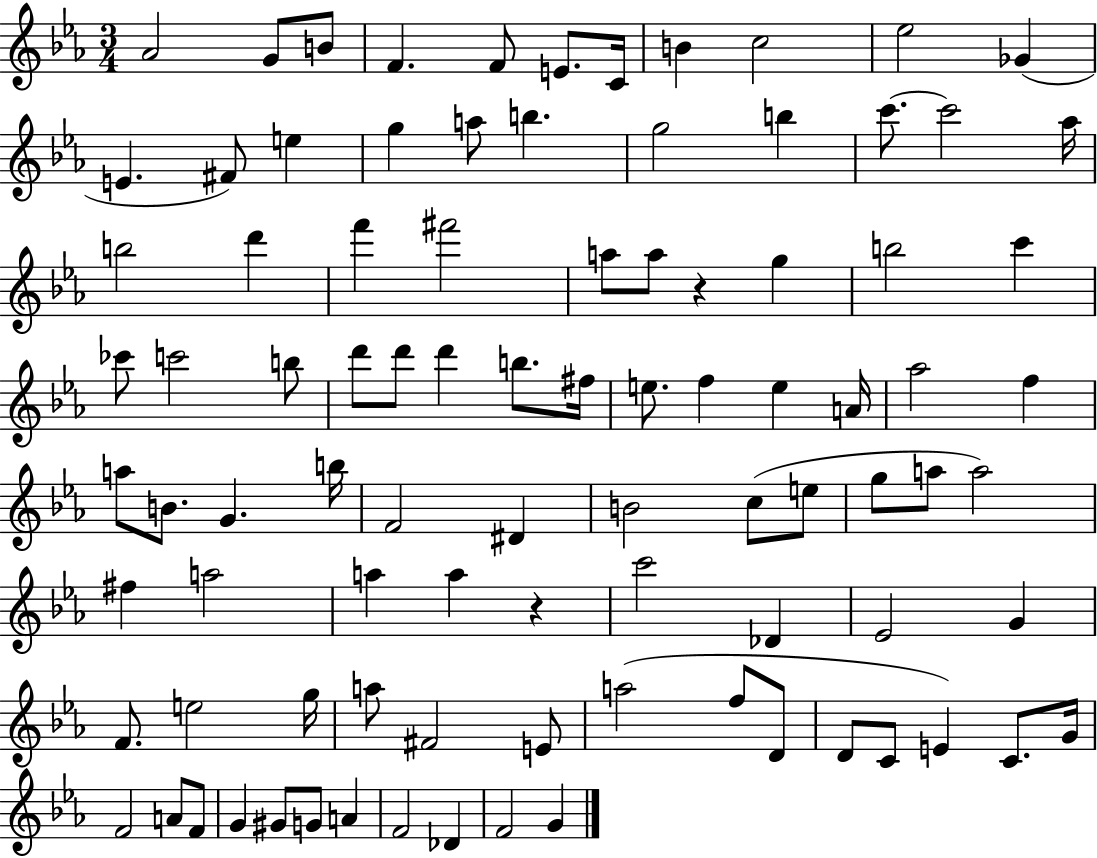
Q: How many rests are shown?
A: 2